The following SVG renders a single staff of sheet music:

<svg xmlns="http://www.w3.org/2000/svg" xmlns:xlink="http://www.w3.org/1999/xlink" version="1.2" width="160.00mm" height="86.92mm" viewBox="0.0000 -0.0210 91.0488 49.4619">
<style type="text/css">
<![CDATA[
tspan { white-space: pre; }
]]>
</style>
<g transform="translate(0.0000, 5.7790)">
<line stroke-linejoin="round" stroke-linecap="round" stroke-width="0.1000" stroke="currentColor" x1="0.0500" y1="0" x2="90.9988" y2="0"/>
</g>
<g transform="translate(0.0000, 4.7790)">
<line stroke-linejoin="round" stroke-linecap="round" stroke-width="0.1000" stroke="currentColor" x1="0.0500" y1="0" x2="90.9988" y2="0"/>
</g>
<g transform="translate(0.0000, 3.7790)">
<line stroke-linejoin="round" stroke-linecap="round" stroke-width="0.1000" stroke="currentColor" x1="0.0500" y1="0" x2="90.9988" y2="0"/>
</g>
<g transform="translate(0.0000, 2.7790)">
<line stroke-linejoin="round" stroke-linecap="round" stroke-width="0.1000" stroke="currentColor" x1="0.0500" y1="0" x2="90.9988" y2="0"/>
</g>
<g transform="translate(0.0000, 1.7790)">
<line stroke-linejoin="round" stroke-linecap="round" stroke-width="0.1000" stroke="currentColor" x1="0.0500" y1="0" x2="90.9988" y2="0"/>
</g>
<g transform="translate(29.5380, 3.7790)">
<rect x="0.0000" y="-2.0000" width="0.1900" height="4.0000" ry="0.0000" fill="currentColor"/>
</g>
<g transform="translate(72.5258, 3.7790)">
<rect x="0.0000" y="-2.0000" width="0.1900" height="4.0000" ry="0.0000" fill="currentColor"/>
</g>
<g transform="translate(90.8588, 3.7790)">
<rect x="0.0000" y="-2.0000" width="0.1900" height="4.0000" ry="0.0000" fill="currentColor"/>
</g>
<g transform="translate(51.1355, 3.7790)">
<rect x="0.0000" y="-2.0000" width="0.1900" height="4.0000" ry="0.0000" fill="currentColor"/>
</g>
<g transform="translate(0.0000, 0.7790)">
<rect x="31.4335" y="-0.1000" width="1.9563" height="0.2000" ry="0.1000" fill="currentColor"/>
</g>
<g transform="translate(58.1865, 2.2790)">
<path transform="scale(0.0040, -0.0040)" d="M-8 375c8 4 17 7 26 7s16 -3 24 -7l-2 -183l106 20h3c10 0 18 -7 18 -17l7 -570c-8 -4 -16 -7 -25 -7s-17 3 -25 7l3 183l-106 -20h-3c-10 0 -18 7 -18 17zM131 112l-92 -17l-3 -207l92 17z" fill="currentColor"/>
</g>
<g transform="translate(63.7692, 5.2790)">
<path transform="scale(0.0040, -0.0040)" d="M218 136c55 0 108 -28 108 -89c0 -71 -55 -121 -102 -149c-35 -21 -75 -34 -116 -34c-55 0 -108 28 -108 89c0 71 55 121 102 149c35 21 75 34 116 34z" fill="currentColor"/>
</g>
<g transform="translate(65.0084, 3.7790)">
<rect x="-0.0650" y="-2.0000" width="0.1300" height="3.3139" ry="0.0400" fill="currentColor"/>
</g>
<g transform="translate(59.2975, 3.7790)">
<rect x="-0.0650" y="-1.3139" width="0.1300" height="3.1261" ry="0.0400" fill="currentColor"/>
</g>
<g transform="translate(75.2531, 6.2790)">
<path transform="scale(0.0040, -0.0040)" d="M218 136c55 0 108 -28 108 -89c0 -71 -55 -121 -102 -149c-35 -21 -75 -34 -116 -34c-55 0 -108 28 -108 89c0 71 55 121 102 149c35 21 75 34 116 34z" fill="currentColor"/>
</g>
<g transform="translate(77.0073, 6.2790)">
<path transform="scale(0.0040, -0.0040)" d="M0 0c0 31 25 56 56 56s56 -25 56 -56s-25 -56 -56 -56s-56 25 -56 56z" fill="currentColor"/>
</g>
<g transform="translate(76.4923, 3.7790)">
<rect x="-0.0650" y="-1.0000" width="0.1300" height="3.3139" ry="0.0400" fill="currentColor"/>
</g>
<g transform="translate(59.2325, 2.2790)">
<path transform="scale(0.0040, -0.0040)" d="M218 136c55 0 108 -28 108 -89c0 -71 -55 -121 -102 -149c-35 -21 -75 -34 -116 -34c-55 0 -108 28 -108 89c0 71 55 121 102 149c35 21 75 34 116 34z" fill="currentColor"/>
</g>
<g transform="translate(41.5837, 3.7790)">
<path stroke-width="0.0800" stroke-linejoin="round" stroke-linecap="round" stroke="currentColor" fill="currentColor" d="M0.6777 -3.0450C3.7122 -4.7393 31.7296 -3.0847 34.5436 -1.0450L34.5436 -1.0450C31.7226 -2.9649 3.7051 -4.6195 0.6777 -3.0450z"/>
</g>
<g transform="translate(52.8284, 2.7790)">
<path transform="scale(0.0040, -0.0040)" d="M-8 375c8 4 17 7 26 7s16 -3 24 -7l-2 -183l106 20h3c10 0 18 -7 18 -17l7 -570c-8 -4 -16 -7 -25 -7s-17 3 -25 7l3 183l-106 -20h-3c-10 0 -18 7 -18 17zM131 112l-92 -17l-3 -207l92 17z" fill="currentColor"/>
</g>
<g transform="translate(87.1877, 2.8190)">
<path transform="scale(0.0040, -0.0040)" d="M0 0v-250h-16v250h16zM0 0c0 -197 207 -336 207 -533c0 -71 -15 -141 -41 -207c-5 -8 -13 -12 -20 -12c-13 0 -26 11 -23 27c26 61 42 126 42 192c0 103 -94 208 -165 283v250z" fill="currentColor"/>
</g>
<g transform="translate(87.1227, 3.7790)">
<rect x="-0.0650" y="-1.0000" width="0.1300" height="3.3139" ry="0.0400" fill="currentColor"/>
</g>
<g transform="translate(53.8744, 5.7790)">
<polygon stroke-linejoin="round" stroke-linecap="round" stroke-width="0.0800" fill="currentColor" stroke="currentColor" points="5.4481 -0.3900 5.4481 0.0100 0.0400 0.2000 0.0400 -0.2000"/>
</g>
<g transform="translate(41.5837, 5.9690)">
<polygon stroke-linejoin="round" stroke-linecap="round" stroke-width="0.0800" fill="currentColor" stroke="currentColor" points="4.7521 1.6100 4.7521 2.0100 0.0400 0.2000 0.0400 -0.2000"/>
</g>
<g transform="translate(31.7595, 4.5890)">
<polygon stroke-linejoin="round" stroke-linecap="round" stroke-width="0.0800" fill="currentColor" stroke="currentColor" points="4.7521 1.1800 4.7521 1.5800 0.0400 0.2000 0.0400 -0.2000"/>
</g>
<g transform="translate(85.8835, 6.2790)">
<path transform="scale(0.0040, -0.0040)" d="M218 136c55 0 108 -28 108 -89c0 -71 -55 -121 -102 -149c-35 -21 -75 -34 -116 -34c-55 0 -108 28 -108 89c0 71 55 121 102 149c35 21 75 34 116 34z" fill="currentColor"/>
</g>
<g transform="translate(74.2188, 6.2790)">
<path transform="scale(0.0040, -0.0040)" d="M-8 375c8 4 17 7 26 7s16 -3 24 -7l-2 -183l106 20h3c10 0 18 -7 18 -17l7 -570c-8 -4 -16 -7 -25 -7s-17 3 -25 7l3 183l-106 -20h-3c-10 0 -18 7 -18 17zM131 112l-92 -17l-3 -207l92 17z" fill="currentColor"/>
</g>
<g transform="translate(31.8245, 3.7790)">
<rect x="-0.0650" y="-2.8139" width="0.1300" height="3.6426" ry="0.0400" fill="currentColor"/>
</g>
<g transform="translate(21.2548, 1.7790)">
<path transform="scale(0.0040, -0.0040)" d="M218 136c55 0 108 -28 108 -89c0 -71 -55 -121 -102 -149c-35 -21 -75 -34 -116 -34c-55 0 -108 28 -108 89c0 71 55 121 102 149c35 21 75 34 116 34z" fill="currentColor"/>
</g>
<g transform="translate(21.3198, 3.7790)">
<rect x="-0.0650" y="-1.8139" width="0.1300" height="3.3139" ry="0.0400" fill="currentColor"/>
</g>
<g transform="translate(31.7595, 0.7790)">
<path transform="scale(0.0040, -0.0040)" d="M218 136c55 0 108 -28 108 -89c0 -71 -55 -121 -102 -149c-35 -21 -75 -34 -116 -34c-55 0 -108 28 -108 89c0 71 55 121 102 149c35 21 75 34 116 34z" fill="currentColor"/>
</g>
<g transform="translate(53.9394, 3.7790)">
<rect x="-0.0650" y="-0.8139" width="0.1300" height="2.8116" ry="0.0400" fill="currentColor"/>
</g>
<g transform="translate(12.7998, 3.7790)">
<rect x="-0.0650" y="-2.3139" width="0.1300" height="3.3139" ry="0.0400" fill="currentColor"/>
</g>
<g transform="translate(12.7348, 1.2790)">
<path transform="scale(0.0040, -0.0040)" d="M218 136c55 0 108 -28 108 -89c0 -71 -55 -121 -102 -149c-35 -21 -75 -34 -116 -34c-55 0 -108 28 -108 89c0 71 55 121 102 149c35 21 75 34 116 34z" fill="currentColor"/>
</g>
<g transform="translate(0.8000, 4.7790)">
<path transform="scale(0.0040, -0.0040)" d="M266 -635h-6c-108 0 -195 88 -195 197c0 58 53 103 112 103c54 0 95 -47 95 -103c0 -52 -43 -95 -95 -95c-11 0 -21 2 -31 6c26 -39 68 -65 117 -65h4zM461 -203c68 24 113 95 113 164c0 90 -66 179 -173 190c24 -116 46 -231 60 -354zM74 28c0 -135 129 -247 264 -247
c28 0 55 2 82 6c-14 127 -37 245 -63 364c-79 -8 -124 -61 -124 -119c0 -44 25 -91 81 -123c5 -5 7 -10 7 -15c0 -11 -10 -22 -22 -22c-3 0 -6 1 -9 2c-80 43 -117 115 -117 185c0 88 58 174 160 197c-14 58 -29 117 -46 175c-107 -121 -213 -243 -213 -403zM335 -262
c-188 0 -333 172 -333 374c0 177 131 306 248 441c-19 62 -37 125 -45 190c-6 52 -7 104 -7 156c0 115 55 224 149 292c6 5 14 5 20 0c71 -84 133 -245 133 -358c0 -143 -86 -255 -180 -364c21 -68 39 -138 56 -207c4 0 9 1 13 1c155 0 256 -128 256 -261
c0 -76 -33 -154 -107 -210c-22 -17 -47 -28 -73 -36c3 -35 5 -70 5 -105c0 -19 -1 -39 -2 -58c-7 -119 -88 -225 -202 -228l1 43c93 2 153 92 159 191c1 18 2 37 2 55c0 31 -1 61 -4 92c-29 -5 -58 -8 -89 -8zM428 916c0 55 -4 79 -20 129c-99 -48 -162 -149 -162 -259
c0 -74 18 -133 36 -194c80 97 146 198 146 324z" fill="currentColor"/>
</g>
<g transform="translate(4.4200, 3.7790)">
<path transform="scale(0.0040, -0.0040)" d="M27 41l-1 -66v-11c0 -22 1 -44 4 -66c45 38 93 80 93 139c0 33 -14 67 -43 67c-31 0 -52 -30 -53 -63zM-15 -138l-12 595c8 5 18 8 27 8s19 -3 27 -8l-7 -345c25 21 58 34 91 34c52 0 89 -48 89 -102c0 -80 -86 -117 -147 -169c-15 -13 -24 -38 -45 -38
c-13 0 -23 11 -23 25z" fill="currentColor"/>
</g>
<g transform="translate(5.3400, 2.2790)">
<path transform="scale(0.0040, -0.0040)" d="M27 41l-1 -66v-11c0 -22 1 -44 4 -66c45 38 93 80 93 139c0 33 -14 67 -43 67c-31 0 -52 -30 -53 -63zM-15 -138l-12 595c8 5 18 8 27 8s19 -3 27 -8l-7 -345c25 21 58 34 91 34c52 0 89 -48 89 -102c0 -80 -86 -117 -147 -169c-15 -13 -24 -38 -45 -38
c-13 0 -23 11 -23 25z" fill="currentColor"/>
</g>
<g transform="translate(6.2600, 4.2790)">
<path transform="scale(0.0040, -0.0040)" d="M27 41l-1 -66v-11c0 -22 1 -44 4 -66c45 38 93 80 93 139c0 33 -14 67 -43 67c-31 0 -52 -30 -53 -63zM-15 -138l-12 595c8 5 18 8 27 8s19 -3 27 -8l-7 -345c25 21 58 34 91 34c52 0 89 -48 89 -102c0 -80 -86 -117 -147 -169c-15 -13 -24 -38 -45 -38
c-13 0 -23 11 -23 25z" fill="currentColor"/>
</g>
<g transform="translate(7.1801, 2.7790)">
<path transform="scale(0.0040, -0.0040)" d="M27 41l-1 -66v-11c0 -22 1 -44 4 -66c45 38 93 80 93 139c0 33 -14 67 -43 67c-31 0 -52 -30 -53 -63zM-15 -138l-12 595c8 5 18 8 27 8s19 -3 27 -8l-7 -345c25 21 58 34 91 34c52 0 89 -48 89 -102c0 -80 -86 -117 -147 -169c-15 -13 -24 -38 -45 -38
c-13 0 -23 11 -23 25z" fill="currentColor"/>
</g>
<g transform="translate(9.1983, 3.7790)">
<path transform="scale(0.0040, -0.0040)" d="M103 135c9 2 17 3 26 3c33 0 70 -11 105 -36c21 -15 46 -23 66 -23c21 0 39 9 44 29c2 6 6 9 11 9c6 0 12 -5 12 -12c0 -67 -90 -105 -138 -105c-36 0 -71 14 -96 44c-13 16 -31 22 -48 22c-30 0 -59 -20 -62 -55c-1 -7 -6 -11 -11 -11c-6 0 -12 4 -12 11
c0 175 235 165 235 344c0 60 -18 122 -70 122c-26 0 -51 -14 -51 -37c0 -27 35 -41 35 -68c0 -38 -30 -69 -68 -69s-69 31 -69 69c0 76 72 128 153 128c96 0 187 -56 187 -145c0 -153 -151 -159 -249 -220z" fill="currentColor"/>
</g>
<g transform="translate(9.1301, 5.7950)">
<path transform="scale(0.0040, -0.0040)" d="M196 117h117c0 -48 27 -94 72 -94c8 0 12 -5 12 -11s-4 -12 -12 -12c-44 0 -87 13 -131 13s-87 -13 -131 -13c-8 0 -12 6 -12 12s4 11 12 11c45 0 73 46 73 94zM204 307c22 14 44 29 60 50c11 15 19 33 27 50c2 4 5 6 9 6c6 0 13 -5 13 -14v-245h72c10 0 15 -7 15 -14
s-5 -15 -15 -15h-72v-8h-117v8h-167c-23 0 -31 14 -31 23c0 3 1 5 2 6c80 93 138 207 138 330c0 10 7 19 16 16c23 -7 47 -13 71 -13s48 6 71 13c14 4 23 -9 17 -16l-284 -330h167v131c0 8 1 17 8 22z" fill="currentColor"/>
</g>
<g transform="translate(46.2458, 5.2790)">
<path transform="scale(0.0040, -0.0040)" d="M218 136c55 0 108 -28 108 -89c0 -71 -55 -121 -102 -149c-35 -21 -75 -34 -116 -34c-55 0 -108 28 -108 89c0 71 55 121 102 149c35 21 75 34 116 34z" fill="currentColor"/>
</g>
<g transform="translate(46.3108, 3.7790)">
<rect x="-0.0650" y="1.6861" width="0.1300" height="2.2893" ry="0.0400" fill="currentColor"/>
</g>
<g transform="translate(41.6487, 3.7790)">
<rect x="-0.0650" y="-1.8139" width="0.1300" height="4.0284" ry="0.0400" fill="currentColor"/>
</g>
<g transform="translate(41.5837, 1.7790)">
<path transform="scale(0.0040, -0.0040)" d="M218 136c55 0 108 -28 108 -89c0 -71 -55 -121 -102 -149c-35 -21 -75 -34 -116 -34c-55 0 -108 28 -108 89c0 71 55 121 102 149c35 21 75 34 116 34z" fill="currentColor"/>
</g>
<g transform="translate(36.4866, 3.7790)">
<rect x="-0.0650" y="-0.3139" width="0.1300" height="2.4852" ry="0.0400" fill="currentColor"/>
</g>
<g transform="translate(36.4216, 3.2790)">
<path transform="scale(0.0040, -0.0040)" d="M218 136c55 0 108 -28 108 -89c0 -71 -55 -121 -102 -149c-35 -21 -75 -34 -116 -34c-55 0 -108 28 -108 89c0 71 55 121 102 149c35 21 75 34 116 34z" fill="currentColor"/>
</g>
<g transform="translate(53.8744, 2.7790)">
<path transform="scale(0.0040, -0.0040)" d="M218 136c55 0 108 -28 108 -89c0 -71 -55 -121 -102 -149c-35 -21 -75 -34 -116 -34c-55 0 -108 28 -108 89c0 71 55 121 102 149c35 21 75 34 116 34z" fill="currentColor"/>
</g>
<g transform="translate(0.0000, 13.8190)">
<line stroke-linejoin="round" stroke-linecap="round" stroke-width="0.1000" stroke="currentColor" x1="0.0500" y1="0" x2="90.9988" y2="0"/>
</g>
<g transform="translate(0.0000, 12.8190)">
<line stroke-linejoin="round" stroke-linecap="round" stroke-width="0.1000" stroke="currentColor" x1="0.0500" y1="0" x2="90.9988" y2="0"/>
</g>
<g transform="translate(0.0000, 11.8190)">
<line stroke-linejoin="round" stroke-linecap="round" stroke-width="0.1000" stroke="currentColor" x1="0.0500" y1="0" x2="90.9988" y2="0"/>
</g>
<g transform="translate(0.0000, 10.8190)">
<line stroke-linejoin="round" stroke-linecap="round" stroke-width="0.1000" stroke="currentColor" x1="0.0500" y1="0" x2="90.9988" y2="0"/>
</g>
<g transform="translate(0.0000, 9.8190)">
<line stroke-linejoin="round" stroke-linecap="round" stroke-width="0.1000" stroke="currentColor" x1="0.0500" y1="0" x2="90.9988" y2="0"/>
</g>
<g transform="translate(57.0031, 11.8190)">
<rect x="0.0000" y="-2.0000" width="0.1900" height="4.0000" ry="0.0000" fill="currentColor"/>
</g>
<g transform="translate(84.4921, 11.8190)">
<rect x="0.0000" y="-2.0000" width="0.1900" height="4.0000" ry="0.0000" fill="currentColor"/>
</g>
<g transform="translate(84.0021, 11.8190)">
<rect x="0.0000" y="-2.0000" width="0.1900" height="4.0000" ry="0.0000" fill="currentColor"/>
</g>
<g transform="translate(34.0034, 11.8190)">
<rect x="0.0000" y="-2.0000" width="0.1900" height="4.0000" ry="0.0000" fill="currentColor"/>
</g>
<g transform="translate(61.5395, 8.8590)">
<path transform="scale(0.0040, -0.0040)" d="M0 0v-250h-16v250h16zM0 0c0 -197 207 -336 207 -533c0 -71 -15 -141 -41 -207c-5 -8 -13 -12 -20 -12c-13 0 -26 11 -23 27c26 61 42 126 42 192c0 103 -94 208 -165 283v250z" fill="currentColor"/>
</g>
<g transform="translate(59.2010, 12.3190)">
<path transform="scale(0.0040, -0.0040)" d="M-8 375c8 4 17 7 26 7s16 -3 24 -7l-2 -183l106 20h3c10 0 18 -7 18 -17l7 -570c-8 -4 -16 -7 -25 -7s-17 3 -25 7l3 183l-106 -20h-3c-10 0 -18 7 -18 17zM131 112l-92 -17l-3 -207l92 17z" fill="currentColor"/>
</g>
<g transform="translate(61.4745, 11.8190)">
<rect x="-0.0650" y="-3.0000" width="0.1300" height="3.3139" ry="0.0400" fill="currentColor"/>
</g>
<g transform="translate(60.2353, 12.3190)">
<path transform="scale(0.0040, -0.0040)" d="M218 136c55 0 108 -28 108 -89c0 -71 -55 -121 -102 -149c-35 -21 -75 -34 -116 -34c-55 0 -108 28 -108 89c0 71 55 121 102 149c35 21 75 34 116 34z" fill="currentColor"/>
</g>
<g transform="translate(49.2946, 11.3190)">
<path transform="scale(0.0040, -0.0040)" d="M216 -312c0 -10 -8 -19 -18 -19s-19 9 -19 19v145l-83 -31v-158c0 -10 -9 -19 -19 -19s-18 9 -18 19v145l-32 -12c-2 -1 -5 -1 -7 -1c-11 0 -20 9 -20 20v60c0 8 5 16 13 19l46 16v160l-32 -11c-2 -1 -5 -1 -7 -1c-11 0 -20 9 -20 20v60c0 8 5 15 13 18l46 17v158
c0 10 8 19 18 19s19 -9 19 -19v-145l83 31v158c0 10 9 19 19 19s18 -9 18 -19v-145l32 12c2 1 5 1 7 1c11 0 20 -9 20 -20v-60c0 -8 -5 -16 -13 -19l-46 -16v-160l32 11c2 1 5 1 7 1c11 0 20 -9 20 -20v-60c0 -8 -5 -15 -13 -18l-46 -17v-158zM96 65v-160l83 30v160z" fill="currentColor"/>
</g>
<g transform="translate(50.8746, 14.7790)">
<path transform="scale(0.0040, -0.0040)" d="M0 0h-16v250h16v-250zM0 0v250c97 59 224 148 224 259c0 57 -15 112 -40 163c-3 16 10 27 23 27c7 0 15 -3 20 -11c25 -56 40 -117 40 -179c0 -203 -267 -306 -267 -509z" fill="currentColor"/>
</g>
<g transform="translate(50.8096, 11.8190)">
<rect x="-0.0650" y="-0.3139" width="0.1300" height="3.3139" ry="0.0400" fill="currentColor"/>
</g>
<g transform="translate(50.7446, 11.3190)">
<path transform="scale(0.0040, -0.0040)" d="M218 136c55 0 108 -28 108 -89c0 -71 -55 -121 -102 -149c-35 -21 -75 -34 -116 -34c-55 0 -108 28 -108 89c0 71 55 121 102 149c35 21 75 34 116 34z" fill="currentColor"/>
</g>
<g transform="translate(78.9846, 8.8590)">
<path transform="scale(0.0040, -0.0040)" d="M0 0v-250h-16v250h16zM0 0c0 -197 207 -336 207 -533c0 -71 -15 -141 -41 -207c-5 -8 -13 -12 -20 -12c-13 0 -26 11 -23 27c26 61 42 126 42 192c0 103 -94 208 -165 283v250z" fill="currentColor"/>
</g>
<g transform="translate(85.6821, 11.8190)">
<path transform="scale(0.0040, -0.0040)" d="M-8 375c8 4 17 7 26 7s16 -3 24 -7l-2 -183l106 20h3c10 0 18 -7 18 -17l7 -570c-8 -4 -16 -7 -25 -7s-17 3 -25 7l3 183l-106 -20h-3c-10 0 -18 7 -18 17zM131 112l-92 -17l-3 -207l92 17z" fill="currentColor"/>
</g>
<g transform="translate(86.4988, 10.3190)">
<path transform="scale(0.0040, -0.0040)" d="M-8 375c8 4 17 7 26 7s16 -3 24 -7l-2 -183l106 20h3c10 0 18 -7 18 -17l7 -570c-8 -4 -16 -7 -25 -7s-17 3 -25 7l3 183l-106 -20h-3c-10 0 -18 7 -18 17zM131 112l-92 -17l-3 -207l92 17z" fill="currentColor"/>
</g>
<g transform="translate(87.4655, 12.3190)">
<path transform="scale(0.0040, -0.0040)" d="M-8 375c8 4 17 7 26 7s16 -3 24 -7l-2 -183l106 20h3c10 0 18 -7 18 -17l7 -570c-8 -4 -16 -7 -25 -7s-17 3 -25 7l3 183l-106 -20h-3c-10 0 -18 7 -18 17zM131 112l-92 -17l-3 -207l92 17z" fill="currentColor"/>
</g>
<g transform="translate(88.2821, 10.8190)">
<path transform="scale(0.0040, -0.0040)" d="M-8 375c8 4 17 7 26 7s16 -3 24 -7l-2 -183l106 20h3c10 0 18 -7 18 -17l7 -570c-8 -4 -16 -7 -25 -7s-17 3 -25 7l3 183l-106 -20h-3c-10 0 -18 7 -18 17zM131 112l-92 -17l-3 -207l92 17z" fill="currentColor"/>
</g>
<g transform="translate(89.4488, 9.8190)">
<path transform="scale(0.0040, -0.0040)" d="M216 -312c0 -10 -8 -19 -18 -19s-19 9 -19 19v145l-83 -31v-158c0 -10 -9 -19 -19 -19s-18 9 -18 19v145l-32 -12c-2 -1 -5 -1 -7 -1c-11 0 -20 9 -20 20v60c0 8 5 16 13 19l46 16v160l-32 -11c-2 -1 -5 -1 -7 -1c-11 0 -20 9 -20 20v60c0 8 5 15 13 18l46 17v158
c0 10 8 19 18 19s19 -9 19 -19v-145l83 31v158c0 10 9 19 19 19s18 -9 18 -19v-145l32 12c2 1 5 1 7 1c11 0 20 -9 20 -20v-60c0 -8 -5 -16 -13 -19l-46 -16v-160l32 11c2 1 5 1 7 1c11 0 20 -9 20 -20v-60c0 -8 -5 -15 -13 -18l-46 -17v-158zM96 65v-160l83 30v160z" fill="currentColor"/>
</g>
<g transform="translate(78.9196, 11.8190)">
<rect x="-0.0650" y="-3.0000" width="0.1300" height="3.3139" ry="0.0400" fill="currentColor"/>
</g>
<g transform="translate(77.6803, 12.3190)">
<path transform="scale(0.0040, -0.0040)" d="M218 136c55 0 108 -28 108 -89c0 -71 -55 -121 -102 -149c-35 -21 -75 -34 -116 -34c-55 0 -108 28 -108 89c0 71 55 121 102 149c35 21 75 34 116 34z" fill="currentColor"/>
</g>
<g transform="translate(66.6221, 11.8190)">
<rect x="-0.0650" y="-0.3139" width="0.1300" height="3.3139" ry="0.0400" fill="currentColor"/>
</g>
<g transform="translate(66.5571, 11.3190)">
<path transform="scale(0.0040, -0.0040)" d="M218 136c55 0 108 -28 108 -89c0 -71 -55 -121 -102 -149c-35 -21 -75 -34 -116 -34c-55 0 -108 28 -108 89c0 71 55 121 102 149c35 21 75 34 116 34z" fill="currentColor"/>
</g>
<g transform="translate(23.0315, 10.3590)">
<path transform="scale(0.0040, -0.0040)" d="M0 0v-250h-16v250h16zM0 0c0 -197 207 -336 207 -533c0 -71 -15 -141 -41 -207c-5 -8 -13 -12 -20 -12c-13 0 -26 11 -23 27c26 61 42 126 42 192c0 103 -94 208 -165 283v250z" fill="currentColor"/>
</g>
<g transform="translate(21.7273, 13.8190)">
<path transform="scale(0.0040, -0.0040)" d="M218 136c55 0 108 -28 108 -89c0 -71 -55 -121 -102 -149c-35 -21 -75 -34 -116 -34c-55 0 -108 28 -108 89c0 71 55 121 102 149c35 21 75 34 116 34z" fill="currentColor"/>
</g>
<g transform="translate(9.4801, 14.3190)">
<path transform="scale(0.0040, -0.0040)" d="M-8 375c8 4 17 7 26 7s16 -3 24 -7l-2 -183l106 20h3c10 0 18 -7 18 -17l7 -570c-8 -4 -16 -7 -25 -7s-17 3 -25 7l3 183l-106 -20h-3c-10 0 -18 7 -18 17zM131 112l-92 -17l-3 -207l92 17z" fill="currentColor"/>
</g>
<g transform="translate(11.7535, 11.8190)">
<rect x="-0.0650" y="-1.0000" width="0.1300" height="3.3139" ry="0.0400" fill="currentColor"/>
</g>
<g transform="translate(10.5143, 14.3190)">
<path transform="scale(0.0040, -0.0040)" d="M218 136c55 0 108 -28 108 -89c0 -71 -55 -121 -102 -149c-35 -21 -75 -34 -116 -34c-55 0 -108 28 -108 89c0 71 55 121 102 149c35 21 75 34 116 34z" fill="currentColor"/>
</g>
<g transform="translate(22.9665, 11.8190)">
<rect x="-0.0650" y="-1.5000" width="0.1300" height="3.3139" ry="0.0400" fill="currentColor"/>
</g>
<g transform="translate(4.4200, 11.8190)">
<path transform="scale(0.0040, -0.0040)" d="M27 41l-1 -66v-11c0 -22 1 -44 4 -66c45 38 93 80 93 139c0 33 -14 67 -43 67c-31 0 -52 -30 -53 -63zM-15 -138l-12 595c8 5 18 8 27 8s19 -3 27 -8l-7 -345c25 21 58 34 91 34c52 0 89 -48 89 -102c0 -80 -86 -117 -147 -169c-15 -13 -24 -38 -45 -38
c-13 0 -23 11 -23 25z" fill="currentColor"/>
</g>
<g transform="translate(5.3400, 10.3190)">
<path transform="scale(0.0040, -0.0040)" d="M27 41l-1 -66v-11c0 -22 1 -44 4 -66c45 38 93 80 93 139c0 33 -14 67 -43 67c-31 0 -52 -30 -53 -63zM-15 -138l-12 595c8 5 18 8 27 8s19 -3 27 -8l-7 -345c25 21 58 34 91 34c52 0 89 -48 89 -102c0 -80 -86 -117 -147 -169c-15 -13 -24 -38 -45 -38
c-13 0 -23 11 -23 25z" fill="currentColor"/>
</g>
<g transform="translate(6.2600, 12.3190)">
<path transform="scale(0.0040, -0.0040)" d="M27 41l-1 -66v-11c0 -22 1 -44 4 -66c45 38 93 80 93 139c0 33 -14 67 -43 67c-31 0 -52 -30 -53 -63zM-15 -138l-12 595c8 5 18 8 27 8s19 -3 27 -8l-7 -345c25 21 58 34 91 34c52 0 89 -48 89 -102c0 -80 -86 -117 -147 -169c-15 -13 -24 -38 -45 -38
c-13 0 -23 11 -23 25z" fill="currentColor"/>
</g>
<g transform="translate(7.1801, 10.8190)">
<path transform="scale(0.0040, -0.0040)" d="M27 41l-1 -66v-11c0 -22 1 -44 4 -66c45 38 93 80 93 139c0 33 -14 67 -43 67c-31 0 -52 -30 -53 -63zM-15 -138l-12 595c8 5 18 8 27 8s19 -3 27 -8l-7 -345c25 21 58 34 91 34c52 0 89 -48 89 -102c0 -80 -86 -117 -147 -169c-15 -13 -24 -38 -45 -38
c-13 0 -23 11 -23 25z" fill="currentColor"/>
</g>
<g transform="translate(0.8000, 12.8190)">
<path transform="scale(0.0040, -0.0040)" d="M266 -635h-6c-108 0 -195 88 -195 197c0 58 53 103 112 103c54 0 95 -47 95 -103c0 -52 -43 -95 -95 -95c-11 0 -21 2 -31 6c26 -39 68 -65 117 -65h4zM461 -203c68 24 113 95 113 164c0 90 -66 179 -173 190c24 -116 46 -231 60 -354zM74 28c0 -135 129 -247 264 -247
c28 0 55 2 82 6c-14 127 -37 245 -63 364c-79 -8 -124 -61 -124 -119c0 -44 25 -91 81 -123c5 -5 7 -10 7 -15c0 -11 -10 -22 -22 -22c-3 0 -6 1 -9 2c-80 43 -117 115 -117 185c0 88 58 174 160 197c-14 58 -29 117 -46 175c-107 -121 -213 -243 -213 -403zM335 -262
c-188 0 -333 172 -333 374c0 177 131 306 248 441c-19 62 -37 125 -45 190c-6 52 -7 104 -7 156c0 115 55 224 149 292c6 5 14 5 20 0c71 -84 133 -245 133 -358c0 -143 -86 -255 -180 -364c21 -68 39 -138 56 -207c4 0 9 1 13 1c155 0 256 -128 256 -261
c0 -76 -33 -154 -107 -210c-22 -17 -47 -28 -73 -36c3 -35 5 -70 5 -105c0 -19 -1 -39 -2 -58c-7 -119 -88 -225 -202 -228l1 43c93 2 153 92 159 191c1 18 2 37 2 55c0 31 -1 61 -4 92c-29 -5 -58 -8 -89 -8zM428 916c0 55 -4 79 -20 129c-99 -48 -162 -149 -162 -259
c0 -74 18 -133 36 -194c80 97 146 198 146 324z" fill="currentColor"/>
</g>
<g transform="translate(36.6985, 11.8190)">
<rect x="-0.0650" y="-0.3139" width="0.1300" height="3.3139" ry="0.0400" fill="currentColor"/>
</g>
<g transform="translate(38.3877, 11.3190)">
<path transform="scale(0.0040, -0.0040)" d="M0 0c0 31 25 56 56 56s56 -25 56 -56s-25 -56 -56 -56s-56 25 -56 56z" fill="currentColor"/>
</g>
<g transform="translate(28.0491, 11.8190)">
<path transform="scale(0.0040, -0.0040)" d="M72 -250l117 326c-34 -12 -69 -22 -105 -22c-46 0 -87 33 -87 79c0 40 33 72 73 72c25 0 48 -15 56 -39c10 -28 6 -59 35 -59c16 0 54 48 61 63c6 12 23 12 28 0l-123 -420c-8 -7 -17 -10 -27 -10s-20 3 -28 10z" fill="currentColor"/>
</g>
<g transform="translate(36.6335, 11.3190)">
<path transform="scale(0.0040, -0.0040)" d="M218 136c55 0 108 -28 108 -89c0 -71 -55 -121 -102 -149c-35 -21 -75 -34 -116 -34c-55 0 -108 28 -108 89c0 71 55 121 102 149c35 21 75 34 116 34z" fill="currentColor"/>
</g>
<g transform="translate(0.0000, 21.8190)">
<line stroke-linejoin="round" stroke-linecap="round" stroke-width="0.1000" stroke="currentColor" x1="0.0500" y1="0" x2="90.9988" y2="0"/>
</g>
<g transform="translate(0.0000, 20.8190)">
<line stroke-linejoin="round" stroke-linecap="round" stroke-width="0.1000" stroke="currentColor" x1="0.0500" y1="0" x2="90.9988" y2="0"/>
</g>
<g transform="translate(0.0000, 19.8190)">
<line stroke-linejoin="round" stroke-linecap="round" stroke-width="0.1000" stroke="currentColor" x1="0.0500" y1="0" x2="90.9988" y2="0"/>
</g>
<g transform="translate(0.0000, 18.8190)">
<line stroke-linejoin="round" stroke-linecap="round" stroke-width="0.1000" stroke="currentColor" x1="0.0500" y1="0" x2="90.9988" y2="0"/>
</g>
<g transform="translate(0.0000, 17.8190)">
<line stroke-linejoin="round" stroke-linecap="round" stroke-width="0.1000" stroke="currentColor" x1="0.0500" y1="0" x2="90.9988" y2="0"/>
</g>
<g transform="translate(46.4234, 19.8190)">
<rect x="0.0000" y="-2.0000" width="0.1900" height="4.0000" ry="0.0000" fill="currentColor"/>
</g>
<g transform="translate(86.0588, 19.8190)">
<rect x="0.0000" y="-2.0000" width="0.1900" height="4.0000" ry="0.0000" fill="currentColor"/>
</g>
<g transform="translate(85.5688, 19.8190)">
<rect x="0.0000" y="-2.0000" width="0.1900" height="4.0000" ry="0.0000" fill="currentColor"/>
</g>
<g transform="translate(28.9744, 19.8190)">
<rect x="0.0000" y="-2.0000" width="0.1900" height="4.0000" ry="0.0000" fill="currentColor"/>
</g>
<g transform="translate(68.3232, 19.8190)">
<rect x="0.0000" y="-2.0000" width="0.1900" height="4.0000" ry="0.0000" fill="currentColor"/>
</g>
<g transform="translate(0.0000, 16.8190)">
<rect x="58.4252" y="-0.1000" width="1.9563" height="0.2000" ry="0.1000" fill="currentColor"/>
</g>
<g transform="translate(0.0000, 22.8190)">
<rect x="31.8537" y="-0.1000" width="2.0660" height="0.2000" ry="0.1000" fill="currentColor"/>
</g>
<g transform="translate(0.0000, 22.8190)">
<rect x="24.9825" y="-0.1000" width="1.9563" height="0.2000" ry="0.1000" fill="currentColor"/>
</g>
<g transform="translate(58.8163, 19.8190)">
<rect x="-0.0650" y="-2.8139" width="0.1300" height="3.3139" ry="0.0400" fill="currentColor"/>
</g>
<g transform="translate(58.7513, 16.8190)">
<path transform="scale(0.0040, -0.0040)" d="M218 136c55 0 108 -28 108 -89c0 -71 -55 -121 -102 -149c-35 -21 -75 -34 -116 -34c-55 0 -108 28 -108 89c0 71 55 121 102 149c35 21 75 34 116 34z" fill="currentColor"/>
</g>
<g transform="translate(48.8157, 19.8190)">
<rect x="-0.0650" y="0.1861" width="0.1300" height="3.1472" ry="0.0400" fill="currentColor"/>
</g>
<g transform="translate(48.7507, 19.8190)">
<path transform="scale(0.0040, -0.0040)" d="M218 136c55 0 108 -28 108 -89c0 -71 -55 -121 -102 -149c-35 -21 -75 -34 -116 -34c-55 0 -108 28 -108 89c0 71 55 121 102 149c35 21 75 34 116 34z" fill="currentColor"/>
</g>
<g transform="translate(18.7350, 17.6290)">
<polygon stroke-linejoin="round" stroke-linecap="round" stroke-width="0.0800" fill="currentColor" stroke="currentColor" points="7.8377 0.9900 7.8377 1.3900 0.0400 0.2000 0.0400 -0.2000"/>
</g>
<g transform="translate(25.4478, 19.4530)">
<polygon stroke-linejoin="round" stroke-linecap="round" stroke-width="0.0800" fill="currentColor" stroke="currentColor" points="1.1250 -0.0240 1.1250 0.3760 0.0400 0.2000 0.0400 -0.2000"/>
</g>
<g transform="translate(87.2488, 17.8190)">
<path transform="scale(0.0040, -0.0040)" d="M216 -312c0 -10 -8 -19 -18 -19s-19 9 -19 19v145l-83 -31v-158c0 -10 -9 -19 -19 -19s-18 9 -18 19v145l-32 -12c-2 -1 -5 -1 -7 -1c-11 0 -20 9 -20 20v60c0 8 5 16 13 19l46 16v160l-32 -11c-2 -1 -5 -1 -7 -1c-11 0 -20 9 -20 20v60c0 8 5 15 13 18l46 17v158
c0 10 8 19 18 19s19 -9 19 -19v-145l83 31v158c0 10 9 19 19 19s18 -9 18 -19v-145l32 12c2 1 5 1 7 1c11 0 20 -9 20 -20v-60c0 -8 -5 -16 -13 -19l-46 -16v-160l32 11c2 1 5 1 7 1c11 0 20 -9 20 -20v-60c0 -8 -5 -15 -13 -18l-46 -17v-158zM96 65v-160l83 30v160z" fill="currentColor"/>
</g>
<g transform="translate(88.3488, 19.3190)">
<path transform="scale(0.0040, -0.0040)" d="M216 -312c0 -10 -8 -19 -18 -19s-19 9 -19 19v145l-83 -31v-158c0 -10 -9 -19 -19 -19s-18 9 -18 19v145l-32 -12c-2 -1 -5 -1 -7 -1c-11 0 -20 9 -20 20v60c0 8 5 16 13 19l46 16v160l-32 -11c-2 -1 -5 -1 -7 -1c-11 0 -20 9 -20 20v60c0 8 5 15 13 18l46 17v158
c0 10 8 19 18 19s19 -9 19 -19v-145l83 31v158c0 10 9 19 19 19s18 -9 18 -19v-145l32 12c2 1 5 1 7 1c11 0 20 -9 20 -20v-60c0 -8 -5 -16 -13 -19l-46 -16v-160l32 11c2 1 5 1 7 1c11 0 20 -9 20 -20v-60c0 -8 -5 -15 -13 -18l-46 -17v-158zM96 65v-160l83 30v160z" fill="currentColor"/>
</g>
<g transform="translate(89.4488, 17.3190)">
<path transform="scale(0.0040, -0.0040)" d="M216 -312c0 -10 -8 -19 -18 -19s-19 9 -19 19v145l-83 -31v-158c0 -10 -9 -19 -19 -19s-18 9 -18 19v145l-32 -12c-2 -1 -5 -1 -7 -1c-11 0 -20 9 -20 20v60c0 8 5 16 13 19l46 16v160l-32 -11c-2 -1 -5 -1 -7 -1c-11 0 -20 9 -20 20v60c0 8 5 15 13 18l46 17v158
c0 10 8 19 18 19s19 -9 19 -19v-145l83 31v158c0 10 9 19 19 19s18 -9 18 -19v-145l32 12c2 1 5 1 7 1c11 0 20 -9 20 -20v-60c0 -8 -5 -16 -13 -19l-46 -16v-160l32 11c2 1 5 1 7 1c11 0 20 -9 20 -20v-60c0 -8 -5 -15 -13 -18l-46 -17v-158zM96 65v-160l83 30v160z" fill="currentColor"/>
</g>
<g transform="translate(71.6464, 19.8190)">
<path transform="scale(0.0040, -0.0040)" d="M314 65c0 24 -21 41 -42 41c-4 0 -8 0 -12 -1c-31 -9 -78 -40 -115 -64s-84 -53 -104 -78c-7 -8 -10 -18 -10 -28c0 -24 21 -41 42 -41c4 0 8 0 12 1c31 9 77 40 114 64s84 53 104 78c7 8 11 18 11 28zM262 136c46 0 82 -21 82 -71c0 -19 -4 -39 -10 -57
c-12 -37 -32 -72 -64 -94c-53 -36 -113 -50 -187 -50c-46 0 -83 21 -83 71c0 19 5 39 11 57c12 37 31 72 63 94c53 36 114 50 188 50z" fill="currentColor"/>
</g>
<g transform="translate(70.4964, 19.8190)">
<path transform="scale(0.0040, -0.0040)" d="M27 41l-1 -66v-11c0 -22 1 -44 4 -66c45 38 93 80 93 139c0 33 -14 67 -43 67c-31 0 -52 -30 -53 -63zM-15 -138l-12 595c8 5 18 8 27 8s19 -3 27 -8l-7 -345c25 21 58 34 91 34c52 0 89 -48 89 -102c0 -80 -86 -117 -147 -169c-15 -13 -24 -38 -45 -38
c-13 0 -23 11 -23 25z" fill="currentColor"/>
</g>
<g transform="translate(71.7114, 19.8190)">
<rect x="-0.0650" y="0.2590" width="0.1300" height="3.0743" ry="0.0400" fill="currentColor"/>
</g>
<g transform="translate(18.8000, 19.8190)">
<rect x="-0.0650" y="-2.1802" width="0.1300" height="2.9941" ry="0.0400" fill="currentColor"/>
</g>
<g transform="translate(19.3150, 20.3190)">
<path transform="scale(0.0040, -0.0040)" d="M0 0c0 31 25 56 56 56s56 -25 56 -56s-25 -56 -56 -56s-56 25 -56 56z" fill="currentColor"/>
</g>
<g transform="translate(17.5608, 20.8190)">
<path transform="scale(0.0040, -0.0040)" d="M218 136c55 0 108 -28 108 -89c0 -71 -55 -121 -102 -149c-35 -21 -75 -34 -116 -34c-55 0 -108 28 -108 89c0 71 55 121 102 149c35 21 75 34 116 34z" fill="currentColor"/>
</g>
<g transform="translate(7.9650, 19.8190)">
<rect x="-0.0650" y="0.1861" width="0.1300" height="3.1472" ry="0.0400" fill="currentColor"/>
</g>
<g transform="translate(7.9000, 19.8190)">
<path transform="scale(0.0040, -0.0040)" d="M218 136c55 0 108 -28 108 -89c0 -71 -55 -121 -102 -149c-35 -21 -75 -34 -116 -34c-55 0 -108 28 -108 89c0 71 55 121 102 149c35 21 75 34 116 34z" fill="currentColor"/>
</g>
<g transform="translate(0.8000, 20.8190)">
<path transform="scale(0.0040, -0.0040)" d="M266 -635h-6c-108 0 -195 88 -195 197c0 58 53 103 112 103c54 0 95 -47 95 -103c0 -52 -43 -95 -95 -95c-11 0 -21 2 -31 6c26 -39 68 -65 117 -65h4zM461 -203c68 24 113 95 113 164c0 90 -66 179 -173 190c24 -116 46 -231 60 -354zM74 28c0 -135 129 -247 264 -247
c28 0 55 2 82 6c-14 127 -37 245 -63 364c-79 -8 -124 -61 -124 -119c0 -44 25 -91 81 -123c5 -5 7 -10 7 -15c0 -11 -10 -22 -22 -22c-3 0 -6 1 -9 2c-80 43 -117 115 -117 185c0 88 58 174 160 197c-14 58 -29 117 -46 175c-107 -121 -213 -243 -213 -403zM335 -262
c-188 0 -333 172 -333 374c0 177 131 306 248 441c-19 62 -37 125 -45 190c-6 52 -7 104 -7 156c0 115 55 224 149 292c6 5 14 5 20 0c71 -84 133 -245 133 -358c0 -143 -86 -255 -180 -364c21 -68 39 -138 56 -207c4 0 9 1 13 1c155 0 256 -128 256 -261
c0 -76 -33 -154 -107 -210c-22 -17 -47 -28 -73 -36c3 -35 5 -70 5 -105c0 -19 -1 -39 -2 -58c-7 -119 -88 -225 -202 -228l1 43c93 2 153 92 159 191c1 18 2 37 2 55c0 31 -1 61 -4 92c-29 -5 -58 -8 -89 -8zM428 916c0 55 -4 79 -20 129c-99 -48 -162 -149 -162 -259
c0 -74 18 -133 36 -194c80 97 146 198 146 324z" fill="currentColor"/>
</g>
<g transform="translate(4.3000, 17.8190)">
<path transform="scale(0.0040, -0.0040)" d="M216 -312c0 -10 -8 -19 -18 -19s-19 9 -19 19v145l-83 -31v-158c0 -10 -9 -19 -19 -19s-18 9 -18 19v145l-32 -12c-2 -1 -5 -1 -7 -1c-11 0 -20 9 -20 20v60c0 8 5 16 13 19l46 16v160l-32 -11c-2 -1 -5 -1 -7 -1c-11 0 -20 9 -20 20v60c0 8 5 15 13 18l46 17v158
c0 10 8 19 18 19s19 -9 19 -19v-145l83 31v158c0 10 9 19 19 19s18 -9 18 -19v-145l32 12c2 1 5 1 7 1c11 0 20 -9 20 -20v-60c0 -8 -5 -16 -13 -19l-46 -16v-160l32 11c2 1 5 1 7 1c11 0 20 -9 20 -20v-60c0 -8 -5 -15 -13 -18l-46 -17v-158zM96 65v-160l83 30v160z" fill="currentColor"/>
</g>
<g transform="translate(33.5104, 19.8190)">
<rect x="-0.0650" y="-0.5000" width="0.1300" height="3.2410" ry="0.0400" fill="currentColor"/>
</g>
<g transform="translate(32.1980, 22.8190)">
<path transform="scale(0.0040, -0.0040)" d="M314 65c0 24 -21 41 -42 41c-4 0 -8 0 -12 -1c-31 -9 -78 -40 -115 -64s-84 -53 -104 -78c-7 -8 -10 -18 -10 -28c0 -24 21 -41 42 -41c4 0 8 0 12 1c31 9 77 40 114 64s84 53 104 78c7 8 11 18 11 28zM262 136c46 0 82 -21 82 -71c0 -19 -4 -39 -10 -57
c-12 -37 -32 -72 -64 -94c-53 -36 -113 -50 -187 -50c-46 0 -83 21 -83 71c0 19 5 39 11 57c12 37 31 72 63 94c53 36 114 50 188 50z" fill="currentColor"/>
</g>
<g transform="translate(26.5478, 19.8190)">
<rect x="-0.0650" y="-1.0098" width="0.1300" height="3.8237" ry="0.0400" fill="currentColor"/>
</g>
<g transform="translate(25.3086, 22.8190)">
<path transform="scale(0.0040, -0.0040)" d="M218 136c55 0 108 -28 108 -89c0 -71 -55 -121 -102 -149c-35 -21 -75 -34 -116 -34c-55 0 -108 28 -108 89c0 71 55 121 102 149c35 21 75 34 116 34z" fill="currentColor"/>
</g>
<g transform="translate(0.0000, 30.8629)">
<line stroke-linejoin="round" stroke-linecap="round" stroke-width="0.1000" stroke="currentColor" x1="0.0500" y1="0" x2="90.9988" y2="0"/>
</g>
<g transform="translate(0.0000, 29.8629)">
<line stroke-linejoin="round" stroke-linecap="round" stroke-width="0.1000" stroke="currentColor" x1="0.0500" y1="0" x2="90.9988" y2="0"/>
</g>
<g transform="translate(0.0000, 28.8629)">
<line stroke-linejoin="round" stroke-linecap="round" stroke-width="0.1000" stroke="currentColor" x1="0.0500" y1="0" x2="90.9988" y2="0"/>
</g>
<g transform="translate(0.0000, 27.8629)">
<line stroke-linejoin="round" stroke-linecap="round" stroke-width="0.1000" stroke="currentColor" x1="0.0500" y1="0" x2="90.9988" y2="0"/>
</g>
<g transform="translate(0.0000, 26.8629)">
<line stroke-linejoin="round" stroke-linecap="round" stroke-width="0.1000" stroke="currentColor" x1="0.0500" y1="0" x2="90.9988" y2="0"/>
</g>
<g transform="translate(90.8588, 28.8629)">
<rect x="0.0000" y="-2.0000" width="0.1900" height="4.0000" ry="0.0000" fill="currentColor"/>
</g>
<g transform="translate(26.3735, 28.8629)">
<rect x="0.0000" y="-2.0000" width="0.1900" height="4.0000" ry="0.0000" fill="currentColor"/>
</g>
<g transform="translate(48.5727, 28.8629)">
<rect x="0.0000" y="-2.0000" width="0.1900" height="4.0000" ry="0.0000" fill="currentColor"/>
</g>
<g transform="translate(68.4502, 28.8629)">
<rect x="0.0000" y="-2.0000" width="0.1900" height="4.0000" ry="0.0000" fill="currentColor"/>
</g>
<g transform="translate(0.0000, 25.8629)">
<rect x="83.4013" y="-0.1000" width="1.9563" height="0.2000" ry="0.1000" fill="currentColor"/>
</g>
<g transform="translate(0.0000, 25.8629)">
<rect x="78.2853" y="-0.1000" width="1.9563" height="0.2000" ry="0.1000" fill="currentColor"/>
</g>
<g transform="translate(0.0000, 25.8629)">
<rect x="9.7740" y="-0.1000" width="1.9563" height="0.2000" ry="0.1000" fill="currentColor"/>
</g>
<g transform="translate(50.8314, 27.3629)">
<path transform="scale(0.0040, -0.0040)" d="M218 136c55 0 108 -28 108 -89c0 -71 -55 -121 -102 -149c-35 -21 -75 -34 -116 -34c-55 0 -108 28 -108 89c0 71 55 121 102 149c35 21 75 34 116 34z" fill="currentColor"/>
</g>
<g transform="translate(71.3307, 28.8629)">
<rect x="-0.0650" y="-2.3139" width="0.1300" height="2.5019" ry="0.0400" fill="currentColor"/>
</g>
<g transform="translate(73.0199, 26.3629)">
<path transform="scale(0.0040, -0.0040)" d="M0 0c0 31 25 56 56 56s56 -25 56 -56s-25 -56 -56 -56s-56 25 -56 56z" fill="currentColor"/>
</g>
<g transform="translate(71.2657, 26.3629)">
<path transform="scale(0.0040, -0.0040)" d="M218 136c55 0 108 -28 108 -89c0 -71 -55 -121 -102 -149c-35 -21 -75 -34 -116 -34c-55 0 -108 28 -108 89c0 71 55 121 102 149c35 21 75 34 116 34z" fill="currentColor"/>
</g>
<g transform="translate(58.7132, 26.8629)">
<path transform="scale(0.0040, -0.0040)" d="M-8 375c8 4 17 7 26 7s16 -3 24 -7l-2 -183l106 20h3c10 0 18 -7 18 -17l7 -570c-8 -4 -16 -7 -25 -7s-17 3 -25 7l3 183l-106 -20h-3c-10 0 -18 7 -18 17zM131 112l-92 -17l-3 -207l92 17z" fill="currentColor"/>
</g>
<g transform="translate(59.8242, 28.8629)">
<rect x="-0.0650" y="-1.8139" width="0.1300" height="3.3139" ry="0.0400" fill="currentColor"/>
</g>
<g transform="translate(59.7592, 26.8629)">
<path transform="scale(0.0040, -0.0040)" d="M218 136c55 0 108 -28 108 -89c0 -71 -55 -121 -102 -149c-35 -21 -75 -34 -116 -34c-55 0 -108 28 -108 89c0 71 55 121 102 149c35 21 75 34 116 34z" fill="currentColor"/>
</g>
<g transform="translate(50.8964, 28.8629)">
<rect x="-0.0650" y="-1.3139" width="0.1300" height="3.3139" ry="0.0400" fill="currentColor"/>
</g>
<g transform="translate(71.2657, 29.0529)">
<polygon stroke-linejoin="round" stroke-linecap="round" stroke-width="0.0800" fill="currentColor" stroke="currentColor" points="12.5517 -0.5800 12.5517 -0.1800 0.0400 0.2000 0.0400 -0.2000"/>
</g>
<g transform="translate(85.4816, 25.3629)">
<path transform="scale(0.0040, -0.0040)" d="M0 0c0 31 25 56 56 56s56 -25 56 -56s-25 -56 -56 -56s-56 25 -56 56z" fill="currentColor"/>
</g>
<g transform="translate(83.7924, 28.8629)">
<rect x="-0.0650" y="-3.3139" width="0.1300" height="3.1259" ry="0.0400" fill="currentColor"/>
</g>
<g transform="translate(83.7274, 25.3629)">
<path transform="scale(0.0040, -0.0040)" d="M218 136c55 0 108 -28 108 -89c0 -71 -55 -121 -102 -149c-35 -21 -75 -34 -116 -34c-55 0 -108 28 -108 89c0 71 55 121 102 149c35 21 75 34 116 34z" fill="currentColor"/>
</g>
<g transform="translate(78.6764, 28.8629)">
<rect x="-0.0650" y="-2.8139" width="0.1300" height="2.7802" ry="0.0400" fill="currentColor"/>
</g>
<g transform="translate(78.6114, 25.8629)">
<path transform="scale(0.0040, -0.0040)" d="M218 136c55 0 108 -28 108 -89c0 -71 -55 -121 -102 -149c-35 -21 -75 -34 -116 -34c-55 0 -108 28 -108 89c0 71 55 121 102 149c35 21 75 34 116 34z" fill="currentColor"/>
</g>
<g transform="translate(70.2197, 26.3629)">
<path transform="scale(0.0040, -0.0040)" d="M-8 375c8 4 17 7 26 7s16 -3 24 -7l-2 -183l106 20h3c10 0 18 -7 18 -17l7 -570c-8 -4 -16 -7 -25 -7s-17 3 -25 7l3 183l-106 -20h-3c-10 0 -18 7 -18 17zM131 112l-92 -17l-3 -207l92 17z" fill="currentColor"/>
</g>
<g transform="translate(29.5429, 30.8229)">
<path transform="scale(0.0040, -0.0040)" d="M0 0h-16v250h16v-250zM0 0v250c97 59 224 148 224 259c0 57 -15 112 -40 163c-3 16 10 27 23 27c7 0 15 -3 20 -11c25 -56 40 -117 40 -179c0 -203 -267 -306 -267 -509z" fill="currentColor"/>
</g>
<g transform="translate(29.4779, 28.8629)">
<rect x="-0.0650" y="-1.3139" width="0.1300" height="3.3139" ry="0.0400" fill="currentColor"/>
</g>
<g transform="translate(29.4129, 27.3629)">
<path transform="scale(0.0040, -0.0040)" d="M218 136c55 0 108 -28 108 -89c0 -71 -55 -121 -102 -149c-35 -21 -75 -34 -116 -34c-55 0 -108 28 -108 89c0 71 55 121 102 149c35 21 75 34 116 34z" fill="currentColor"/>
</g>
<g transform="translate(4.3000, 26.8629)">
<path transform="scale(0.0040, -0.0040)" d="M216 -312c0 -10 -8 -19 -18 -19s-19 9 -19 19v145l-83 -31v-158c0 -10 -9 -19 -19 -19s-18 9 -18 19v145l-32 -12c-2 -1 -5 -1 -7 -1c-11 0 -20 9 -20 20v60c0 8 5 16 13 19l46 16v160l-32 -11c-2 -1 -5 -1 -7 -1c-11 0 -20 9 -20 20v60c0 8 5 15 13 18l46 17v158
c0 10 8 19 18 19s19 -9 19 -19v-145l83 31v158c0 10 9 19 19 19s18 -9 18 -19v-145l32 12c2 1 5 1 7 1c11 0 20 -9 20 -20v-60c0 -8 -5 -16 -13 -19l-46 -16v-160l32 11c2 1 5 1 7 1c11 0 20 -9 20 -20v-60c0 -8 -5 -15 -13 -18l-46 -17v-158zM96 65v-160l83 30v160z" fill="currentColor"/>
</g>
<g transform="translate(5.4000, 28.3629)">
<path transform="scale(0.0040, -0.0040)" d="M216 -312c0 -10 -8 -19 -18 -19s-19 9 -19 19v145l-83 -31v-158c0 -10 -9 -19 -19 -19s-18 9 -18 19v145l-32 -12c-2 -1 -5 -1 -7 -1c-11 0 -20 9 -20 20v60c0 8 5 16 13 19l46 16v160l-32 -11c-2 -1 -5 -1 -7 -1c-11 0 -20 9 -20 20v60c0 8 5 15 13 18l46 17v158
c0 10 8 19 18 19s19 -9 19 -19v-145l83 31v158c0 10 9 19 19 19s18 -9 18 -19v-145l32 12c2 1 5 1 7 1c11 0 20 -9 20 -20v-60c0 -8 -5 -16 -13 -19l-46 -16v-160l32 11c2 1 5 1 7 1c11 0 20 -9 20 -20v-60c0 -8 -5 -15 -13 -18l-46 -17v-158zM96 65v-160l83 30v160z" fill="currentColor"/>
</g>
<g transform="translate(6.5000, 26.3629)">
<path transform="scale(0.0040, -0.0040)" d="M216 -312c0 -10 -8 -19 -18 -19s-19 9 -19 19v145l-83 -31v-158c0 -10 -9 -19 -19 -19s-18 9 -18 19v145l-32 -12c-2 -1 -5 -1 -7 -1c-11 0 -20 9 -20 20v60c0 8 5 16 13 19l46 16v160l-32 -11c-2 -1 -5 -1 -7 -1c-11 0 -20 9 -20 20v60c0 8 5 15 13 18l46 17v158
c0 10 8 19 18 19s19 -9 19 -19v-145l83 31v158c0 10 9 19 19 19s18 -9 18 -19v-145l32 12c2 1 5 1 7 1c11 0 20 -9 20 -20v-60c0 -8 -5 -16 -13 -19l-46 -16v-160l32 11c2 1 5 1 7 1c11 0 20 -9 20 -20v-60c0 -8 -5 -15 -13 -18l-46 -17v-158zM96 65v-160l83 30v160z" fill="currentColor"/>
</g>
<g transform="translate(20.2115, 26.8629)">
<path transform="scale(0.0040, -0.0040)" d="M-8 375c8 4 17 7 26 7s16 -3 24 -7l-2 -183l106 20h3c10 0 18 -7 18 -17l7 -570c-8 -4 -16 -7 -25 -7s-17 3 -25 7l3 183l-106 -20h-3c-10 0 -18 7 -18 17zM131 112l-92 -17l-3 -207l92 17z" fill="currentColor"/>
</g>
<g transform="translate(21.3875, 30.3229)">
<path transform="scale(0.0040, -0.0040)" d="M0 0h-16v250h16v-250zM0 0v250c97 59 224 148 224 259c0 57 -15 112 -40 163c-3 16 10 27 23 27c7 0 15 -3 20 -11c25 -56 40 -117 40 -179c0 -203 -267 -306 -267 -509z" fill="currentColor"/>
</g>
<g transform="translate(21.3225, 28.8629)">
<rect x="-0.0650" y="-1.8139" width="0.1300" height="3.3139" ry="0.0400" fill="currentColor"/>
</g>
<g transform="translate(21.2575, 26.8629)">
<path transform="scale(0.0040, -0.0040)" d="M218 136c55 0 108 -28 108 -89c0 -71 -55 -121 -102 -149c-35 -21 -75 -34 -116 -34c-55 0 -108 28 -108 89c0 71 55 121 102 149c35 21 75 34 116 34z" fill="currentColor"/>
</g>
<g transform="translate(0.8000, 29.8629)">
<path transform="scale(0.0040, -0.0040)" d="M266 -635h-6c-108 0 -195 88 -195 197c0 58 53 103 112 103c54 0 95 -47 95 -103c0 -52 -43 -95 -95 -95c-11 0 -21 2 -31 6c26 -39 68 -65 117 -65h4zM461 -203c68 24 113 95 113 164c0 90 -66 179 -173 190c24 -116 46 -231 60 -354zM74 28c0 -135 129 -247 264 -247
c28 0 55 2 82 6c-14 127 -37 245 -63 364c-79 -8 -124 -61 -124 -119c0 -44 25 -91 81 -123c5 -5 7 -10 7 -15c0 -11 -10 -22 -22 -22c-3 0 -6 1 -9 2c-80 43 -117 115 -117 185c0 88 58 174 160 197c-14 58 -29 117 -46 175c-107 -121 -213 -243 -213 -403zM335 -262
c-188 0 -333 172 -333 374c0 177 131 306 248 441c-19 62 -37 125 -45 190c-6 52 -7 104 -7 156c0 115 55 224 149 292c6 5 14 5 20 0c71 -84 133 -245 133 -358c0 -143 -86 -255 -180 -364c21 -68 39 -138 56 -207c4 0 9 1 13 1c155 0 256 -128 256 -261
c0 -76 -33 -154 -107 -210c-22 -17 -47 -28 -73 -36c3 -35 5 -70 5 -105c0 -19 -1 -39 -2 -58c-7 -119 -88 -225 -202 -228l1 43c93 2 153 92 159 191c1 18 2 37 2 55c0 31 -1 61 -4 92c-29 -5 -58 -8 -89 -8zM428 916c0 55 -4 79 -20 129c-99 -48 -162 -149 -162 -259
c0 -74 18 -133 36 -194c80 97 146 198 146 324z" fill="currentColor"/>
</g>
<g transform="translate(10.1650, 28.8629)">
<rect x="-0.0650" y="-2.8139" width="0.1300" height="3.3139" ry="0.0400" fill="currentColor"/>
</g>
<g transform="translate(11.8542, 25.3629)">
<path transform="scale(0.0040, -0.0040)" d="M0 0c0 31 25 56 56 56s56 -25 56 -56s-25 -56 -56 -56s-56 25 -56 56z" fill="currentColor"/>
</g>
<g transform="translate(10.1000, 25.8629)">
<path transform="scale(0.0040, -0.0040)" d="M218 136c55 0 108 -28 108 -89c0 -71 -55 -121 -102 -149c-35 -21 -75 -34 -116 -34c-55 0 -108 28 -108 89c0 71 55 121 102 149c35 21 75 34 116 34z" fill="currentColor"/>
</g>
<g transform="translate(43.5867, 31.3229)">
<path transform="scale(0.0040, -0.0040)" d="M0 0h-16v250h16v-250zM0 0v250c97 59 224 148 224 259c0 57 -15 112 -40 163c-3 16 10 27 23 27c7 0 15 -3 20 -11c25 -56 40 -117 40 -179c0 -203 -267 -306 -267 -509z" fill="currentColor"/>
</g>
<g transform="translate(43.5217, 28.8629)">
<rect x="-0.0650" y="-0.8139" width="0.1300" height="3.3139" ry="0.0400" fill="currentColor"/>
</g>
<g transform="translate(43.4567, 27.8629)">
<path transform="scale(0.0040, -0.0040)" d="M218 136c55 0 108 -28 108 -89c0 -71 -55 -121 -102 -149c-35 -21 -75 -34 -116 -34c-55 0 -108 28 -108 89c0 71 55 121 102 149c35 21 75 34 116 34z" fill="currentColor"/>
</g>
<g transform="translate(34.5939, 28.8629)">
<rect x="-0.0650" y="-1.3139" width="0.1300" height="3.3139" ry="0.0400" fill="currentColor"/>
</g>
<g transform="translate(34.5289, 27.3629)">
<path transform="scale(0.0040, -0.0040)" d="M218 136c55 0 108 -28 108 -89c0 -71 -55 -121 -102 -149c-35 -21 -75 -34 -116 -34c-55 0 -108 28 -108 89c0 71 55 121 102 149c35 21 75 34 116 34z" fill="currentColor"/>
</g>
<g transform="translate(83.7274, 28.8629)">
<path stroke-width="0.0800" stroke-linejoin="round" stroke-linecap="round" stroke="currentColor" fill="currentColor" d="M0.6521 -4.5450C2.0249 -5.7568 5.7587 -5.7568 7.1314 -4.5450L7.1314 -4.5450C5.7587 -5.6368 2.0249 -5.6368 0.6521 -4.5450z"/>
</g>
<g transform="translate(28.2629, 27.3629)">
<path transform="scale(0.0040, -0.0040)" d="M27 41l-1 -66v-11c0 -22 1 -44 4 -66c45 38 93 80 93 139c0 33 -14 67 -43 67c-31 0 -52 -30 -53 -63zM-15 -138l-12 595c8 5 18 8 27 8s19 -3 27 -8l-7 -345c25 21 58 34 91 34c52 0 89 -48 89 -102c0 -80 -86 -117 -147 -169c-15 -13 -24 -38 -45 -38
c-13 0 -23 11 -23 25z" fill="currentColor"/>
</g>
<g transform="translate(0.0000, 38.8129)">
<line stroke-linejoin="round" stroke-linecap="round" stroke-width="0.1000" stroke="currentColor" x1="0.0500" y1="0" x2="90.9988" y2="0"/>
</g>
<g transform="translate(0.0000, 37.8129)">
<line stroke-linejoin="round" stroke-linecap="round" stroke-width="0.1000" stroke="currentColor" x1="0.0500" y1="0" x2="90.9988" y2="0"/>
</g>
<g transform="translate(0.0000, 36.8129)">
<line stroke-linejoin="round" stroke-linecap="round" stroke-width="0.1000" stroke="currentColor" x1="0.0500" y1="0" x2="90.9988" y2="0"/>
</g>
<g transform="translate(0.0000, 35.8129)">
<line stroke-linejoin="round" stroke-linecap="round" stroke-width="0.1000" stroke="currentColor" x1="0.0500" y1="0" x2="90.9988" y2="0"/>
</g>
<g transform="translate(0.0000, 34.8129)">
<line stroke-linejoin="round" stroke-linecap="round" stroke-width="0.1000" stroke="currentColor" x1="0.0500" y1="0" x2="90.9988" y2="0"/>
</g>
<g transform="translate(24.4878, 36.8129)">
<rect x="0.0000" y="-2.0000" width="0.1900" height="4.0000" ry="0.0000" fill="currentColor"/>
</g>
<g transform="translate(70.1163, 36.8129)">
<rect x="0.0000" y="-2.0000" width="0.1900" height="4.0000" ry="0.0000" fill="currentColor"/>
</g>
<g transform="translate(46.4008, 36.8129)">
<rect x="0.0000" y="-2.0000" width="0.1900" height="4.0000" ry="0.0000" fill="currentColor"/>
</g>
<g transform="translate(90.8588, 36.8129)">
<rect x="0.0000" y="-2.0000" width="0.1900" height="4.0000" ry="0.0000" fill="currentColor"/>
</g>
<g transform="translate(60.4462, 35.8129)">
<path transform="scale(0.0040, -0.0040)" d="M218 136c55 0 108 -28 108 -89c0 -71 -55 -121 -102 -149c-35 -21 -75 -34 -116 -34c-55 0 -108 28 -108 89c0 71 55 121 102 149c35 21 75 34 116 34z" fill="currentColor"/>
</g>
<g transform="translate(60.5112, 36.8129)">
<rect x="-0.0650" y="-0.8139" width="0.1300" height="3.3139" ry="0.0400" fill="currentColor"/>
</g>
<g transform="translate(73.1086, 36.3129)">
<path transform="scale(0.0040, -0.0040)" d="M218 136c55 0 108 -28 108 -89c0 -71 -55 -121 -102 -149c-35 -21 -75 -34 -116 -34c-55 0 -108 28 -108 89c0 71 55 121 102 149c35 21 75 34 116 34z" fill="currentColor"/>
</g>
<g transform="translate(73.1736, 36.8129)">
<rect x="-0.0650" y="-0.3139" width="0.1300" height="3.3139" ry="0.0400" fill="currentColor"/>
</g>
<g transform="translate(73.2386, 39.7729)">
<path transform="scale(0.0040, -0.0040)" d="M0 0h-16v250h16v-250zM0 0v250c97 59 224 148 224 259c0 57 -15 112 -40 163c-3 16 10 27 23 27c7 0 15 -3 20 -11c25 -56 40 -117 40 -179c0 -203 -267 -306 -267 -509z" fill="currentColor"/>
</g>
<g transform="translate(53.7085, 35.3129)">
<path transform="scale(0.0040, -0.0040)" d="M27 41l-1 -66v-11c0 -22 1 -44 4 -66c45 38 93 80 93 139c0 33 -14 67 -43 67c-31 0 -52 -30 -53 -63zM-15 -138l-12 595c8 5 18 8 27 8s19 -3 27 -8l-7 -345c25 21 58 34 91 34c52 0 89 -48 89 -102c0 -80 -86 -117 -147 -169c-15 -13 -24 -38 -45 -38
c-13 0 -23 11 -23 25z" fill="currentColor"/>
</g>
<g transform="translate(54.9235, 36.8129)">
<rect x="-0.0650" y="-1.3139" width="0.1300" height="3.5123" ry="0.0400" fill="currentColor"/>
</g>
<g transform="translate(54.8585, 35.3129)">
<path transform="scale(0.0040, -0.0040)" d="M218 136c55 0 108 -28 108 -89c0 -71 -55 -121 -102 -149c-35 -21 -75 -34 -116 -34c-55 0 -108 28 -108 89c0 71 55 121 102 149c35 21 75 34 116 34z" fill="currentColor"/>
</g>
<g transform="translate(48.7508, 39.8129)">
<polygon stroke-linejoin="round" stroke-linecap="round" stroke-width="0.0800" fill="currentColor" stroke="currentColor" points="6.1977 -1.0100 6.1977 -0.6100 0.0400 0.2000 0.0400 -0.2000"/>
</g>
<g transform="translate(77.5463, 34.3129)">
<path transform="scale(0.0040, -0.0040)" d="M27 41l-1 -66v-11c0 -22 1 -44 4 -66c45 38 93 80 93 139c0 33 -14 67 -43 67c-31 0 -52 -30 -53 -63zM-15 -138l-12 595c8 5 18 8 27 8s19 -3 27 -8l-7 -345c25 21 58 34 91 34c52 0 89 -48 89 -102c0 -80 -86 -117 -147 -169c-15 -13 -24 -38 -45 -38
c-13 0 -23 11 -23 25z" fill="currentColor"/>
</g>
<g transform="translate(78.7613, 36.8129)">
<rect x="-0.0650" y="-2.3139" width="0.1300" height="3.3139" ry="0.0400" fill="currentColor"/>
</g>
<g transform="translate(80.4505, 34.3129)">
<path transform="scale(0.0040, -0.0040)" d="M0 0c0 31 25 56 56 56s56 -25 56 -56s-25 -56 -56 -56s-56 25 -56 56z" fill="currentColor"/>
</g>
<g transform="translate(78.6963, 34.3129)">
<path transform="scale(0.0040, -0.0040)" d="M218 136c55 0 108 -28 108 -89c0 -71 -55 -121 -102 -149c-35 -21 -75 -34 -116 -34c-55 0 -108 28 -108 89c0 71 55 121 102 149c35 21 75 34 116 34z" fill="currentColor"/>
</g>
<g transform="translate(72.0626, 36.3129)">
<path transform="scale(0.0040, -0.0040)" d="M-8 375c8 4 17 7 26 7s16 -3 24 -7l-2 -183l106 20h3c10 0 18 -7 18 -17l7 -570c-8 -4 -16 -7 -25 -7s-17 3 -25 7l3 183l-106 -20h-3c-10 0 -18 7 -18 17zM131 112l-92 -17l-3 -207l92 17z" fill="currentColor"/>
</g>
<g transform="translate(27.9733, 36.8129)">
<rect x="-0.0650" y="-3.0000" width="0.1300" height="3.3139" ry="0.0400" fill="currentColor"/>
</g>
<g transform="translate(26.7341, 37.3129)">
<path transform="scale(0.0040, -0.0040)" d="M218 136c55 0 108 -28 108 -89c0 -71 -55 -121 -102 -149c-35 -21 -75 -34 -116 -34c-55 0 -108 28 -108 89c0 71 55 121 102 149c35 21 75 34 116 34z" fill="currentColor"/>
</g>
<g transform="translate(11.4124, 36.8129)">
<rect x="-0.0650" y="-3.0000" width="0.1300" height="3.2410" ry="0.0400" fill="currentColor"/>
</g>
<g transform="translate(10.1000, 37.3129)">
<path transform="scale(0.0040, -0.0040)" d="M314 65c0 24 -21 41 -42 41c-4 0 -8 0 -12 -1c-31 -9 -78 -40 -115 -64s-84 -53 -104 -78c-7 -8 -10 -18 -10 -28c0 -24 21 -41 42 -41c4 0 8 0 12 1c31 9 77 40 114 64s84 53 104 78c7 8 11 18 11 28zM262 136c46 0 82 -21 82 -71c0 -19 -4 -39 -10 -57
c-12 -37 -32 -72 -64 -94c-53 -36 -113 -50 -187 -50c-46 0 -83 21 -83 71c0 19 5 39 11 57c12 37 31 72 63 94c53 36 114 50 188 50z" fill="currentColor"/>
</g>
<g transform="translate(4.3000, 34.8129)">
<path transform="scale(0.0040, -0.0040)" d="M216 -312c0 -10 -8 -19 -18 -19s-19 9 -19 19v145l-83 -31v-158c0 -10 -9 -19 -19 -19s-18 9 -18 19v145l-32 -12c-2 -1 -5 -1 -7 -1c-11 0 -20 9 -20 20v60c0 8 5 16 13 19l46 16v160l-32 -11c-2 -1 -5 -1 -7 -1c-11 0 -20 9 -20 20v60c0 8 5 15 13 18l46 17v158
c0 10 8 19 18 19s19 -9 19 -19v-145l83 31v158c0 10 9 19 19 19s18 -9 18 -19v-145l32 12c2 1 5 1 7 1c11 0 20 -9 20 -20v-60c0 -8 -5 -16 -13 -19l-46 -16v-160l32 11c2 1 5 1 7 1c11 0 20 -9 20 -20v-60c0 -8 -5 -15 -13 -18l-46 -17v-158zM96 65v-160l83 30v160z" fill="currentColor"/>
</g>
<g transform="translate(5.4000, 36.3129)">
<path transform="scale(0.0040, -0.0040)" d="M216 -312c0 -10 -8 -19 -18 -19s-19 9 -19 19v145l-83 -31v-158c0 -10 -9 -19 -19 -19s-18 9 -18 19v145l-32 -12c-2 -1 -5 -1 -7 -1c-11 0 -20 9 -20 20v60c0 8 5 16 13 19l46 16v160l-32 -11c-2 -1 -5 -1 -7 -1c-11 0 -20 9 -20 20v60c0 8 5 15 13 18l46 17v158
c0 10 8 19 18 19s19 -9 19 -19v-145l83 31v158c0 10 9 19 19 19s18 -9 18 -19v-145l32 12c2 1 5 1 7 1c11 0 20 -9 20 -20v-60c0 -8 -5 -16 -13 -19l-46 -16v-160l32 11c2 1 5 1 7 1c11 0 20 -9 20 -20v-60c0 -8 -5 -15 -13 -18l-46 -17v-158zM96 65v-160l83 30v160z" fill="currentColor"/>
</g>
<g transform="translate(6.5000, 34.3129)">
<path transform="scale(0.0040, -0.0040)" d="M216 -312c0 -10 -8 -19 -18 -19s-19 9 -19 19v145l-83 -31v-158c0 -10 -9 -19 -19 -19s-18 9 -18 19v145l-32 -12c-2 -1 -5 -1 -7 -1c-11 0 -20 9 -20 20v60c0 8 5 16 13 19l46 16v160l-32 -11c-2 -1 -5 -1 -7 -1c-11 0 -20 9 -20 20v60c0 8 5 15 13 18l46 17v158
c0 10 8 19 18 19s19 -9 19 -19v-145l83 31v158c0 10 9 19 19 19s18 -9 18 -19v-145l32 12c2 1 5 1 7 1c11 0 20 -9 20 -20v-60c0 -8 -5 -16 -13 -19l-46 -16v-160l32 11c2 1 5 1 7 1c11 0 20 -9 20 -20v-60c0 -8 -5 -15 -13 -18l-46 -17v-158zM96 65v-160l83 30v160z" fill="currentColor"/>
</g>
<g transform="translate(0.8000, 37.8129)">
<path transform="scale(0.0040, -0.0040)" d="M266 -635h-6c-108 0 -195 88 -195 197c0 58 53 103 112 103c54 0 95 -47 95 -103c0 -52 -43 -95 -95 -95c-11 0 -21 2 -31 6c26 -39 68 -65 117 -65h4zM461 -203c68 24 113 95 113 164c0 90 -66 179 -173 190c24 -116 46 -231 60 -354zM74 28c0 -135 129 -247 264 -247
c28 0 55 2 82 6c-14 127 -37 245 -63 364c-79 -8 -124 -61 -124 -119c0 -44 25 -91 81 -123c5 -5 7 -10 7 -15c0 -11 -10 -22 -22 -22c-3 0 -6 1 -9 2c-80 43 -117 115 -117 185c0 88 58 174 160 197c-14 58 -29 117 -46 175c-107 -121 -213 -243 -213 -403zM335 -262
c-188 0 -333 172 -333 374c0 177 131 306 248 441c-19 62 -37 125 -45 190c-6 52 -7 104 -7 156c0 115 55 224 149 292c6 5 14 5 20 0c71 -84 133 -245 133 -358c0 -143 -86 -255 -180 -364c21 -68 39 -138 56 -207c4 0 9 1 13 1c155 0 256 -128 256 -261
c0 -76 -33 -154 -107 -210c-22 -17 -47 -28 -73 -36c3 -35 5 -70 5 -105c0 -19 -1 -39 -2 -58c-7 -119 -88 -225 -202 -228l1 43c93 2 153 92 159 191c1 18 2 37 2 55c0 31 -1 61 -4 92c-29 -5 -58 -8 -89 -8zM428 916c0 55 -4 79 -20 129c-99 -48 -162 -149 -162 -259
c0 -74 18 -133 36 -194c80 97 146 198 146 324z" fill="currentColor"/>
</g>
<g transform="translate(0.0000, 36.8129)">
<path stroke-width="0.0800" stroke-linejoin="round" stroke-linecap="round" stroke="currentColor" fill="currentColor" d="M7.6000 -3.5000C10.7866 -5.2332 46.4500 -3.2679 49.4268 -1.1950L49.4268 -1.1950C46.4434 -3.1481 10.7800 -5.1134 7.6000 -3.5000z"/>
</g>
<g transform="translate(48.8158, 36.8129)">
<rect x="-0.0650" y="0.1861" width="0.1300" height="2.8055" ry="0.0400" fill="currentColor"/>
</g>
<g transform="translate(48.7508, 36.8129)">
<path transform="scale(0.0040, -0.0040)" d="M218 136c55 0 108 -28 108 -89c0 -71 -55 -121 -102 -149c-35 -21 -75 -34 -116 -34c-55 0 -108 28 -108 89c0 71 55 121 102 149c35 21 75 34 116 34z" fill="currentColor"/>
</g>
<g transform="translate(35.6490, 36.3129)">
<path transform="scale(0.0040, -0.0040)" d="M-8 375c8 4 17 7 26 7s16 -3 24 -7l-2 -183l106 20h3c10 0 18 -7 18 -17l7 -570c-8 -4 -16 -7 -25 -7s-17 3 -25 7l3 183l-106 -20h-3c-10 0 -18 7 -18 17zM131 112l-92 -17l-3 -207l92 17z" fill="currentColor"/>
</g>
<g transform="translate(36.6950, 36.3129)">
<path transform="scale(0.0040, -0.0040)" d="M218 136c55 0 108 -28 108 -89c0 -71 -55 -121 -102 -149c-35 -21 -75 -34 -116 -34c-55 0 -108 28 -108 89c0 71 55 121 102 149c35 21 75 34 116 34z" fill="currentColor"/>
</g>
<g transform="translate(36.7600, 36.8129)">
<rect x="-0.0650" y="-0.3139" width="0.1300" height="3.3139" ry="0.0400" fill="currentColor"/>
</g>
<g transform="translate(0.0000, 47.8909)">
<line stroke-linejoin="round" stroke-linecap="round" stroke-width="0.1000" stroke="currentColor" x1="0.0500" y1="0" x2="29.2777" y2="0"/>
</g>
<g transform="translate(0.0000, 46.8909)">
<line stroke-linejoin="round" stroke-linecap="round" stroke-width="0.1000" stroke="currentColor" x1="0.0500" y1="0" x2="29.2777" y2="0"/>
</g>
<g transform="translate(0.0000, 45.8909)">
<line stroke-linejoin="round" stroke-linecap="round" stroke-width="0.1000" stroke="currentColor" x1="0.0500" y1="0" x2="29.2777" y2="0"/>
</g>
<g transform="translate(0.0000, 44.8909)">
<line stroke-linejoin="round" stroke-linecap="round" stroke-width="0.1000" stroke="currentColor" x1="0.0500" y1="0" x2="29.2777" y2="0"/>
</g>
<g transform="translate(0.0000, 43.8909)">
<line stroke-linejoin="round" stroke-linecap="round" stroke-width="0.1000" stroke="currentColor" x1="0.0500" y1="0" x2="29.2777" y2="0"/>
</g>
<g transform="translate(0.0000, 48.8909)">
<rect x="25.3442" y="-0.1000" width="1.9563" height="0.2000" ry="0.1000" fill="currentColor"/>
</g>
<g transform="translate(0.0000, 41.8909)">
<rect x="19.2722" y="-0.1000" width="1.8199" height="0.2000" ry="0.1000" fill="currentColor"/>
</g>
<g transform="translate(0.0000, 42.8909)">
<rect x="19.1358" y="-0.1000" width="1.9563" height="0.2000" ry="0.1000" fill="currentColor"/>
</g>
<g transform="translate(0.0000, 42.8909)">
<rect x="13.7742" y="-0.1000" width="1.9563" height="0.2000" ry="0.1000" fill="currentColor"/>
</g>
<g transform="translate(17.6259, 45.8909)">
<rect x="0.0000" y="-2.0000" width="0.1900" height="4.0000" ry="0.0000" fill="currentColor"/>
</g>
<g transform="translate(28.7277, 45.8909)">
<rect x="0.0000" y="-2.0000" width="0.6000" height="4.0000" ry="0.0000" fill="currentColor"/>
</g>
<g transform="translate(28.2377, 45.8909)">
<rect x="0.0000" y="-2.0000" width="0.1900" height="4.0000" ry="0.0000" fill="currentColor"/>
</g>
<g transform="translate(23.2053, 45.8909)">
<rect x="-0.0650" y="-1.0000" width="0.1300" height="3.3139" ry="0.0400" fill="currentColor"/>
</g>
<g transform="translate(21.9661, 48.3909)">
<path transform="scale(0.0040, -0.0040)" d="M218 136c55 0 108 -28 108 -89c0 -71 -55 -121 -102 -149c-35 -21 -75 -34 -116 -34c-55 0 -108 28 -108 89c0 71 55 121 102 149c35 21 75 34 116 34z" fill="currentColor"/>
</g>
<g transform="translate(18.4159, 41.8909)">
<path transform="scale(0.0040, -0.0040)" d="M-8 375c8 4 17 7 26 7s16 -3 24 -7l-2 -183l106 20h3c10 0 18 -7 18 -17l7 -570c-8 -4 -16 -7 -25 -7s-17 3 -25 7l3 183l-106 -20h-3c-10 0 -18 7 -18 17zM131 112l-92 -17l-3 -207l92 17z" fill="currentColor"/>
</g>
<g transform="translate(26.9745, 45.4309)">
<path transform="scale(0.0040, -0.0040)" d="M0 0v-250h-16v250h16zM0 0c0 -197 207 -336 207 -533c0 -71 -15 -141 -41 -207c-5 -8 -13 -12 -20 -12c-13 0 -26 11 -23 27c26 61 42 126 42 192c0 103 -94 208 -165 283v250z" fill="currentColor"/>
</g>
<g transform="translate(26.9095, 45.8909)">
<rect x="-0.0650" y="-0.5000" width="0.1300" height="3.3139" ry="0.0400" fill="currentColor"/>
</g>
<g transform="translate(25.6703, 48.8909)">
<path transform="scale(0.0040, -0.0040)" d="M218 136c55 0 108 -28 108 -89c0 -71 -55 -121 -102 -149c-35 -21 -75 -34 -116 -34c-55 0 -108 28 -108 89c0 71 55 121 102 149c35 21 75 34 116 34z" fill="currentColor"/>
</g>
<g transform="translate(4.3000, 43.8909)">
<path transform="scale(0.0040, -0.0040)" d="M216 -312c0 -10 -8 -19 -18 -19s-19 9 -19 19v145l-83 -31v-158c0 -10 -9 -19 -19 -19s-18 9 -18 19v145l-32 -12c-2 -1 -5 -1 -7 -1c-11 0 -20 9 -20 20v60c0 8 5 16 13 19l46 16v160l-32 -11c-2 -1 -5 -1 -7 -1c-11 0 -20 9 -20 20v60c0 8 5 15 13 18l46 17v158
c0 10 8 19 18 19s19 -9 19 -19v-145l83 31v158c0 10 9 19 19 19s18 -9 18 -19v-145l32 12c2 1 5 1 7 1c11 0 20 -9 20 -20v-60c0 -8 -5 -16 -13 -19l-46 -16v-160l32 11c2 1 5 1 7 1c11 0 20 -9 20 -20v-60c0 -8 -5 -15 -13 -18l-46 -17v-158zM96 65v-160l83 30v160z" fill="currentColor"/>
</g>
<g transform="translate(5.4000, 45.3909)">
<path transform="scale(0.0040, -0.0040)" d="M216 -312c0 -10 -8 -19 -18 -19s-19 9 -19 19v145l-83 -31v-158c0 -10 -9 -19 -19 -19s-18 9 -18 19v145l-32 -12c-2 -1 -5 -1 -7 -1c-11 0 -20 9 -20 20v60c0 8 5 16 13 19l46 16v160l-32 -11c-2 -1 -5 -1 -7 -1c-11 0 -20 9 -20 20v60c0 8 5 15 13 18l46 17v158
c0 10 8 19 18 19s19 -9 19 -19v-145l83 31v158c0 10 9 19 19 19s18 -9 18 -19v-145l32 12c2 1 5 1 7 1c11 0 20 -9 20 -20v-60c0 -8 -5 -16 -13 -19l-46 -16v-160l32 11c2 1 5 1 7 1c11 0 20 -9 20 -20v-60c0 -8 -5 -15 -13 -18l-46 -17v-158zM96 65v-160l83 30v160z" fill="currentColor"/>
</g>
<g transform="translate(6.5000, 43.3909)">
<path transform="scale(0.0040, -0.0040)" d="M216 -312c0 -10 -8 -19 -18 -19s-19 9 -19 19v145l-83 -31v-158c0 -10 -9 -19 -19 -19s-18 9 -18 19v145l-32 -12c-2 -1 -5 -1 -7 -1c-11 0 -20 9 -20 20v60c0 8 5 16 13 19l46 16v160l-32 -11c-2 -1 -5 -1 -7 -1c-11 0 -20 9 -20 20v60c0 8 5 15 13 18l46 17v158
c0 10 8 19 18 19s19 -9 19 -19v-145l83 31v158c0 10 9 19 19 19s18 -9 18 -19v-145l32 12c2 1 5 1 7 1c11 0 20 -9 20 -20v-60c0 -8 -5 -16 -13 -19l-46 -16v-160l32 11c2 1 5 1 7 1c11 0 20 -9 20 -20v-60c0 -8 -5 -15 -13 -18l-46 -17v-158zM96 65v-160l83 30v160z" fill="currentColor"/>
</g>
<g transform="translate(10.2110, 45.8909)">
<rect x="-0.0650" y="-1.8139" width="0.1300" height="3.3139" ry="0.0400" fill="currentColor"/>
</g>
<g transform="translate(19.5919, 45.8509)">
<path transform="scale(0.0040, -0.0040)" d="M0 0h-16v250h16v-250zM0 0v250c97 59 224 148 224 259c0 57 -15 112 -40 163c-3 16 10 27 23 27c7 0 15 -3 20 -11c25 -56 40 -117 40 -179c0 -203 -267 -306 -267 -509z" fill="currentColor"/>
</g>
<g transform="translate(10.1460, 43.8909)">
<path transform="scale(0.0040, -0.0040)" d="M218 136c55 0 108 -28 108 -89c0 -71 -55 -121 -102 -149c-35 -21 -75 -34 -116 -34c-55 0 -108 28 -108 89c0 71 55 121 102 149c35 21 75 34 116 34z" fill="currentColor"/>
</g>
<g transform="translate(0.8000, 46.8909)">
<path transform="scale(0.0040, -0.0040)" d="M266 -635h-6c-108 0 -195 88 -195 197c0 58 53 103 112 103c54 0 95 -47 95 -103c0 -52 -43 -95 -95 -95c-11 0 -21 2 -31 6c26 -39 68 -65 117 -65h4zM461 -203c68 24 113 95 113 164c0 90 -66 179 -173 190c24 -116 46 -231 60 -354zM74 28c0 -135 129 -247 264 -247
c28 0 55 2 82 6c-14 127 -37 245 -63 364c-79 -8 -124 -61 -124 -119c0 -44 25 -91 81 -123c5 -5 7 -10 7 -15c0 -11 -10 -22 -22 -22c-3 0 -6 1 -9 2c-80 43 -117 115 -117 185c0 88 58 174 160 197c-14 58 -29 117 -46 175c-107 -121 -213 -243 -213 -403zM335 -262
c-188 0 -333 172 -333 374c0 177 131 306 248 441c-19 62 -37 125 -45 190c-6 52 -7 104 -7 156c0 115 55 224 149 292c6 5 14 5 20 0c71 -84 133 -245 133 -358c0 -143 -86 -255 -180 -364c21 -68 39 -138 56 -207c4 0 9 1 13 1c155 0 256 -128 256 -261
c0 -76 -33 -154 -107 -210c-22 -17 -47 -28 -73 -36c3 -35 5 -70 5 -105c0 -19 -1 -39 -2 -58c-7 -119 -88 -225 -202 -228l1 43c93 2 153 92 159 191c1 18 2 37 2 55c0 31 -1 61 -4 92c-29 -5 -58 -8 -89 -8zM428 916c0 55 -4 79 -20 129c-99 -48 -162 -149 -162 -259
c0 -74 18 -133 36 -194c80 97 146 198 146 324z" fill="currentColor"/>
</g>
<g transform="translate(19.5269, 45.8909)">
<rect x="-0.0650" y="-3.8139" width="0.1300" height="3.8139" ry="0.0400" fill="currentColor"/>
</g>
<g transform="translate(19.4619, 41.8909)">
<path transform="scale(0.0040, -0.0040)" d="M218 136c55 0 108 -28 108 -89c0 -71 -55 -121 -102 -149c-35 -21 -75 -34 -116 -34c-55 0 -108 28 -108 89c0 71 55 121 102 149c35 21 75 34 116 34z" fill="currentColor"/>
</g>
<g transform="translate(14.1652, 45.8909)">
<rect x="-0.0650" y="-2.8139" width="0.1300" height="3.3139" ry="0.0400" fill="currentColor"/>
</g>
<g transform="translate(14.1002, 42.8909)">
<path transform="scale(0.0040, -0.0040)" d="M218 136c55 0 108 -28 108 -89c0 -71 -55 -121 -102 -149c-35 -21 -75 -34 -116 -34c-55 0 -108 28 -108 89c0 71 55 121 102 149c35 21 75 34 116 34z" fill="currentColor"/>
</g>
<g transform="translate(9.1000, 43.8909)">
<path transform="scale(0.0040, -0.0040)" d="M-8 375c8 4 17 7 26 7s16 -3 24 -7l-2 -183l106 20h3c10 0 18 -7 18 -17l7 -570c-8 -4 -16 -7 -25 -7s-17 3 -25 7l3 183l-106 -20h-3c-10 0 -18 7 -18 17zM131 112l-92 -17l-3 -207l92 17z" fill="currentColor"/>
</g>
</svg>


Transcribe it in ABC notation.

X:1
T:
M:2/4
L:1/8
K:Ab
g2 f2 | a c (f F | =d =e F2 | =D3) =D |
=D2 E z | c3 ^c | =A c2 =A ||
K:G
B2 G3/2 C/2 | C4 | B2 a2 | _B4 ||
K:A
a3 =f | _e _e2 d | e2 =f2 | =g3/2 a (b3/2 |
A4 | A2 =c2 | B) _e d2 | =c _g3 |
=f2 a2 | =c' D2 ^C |]